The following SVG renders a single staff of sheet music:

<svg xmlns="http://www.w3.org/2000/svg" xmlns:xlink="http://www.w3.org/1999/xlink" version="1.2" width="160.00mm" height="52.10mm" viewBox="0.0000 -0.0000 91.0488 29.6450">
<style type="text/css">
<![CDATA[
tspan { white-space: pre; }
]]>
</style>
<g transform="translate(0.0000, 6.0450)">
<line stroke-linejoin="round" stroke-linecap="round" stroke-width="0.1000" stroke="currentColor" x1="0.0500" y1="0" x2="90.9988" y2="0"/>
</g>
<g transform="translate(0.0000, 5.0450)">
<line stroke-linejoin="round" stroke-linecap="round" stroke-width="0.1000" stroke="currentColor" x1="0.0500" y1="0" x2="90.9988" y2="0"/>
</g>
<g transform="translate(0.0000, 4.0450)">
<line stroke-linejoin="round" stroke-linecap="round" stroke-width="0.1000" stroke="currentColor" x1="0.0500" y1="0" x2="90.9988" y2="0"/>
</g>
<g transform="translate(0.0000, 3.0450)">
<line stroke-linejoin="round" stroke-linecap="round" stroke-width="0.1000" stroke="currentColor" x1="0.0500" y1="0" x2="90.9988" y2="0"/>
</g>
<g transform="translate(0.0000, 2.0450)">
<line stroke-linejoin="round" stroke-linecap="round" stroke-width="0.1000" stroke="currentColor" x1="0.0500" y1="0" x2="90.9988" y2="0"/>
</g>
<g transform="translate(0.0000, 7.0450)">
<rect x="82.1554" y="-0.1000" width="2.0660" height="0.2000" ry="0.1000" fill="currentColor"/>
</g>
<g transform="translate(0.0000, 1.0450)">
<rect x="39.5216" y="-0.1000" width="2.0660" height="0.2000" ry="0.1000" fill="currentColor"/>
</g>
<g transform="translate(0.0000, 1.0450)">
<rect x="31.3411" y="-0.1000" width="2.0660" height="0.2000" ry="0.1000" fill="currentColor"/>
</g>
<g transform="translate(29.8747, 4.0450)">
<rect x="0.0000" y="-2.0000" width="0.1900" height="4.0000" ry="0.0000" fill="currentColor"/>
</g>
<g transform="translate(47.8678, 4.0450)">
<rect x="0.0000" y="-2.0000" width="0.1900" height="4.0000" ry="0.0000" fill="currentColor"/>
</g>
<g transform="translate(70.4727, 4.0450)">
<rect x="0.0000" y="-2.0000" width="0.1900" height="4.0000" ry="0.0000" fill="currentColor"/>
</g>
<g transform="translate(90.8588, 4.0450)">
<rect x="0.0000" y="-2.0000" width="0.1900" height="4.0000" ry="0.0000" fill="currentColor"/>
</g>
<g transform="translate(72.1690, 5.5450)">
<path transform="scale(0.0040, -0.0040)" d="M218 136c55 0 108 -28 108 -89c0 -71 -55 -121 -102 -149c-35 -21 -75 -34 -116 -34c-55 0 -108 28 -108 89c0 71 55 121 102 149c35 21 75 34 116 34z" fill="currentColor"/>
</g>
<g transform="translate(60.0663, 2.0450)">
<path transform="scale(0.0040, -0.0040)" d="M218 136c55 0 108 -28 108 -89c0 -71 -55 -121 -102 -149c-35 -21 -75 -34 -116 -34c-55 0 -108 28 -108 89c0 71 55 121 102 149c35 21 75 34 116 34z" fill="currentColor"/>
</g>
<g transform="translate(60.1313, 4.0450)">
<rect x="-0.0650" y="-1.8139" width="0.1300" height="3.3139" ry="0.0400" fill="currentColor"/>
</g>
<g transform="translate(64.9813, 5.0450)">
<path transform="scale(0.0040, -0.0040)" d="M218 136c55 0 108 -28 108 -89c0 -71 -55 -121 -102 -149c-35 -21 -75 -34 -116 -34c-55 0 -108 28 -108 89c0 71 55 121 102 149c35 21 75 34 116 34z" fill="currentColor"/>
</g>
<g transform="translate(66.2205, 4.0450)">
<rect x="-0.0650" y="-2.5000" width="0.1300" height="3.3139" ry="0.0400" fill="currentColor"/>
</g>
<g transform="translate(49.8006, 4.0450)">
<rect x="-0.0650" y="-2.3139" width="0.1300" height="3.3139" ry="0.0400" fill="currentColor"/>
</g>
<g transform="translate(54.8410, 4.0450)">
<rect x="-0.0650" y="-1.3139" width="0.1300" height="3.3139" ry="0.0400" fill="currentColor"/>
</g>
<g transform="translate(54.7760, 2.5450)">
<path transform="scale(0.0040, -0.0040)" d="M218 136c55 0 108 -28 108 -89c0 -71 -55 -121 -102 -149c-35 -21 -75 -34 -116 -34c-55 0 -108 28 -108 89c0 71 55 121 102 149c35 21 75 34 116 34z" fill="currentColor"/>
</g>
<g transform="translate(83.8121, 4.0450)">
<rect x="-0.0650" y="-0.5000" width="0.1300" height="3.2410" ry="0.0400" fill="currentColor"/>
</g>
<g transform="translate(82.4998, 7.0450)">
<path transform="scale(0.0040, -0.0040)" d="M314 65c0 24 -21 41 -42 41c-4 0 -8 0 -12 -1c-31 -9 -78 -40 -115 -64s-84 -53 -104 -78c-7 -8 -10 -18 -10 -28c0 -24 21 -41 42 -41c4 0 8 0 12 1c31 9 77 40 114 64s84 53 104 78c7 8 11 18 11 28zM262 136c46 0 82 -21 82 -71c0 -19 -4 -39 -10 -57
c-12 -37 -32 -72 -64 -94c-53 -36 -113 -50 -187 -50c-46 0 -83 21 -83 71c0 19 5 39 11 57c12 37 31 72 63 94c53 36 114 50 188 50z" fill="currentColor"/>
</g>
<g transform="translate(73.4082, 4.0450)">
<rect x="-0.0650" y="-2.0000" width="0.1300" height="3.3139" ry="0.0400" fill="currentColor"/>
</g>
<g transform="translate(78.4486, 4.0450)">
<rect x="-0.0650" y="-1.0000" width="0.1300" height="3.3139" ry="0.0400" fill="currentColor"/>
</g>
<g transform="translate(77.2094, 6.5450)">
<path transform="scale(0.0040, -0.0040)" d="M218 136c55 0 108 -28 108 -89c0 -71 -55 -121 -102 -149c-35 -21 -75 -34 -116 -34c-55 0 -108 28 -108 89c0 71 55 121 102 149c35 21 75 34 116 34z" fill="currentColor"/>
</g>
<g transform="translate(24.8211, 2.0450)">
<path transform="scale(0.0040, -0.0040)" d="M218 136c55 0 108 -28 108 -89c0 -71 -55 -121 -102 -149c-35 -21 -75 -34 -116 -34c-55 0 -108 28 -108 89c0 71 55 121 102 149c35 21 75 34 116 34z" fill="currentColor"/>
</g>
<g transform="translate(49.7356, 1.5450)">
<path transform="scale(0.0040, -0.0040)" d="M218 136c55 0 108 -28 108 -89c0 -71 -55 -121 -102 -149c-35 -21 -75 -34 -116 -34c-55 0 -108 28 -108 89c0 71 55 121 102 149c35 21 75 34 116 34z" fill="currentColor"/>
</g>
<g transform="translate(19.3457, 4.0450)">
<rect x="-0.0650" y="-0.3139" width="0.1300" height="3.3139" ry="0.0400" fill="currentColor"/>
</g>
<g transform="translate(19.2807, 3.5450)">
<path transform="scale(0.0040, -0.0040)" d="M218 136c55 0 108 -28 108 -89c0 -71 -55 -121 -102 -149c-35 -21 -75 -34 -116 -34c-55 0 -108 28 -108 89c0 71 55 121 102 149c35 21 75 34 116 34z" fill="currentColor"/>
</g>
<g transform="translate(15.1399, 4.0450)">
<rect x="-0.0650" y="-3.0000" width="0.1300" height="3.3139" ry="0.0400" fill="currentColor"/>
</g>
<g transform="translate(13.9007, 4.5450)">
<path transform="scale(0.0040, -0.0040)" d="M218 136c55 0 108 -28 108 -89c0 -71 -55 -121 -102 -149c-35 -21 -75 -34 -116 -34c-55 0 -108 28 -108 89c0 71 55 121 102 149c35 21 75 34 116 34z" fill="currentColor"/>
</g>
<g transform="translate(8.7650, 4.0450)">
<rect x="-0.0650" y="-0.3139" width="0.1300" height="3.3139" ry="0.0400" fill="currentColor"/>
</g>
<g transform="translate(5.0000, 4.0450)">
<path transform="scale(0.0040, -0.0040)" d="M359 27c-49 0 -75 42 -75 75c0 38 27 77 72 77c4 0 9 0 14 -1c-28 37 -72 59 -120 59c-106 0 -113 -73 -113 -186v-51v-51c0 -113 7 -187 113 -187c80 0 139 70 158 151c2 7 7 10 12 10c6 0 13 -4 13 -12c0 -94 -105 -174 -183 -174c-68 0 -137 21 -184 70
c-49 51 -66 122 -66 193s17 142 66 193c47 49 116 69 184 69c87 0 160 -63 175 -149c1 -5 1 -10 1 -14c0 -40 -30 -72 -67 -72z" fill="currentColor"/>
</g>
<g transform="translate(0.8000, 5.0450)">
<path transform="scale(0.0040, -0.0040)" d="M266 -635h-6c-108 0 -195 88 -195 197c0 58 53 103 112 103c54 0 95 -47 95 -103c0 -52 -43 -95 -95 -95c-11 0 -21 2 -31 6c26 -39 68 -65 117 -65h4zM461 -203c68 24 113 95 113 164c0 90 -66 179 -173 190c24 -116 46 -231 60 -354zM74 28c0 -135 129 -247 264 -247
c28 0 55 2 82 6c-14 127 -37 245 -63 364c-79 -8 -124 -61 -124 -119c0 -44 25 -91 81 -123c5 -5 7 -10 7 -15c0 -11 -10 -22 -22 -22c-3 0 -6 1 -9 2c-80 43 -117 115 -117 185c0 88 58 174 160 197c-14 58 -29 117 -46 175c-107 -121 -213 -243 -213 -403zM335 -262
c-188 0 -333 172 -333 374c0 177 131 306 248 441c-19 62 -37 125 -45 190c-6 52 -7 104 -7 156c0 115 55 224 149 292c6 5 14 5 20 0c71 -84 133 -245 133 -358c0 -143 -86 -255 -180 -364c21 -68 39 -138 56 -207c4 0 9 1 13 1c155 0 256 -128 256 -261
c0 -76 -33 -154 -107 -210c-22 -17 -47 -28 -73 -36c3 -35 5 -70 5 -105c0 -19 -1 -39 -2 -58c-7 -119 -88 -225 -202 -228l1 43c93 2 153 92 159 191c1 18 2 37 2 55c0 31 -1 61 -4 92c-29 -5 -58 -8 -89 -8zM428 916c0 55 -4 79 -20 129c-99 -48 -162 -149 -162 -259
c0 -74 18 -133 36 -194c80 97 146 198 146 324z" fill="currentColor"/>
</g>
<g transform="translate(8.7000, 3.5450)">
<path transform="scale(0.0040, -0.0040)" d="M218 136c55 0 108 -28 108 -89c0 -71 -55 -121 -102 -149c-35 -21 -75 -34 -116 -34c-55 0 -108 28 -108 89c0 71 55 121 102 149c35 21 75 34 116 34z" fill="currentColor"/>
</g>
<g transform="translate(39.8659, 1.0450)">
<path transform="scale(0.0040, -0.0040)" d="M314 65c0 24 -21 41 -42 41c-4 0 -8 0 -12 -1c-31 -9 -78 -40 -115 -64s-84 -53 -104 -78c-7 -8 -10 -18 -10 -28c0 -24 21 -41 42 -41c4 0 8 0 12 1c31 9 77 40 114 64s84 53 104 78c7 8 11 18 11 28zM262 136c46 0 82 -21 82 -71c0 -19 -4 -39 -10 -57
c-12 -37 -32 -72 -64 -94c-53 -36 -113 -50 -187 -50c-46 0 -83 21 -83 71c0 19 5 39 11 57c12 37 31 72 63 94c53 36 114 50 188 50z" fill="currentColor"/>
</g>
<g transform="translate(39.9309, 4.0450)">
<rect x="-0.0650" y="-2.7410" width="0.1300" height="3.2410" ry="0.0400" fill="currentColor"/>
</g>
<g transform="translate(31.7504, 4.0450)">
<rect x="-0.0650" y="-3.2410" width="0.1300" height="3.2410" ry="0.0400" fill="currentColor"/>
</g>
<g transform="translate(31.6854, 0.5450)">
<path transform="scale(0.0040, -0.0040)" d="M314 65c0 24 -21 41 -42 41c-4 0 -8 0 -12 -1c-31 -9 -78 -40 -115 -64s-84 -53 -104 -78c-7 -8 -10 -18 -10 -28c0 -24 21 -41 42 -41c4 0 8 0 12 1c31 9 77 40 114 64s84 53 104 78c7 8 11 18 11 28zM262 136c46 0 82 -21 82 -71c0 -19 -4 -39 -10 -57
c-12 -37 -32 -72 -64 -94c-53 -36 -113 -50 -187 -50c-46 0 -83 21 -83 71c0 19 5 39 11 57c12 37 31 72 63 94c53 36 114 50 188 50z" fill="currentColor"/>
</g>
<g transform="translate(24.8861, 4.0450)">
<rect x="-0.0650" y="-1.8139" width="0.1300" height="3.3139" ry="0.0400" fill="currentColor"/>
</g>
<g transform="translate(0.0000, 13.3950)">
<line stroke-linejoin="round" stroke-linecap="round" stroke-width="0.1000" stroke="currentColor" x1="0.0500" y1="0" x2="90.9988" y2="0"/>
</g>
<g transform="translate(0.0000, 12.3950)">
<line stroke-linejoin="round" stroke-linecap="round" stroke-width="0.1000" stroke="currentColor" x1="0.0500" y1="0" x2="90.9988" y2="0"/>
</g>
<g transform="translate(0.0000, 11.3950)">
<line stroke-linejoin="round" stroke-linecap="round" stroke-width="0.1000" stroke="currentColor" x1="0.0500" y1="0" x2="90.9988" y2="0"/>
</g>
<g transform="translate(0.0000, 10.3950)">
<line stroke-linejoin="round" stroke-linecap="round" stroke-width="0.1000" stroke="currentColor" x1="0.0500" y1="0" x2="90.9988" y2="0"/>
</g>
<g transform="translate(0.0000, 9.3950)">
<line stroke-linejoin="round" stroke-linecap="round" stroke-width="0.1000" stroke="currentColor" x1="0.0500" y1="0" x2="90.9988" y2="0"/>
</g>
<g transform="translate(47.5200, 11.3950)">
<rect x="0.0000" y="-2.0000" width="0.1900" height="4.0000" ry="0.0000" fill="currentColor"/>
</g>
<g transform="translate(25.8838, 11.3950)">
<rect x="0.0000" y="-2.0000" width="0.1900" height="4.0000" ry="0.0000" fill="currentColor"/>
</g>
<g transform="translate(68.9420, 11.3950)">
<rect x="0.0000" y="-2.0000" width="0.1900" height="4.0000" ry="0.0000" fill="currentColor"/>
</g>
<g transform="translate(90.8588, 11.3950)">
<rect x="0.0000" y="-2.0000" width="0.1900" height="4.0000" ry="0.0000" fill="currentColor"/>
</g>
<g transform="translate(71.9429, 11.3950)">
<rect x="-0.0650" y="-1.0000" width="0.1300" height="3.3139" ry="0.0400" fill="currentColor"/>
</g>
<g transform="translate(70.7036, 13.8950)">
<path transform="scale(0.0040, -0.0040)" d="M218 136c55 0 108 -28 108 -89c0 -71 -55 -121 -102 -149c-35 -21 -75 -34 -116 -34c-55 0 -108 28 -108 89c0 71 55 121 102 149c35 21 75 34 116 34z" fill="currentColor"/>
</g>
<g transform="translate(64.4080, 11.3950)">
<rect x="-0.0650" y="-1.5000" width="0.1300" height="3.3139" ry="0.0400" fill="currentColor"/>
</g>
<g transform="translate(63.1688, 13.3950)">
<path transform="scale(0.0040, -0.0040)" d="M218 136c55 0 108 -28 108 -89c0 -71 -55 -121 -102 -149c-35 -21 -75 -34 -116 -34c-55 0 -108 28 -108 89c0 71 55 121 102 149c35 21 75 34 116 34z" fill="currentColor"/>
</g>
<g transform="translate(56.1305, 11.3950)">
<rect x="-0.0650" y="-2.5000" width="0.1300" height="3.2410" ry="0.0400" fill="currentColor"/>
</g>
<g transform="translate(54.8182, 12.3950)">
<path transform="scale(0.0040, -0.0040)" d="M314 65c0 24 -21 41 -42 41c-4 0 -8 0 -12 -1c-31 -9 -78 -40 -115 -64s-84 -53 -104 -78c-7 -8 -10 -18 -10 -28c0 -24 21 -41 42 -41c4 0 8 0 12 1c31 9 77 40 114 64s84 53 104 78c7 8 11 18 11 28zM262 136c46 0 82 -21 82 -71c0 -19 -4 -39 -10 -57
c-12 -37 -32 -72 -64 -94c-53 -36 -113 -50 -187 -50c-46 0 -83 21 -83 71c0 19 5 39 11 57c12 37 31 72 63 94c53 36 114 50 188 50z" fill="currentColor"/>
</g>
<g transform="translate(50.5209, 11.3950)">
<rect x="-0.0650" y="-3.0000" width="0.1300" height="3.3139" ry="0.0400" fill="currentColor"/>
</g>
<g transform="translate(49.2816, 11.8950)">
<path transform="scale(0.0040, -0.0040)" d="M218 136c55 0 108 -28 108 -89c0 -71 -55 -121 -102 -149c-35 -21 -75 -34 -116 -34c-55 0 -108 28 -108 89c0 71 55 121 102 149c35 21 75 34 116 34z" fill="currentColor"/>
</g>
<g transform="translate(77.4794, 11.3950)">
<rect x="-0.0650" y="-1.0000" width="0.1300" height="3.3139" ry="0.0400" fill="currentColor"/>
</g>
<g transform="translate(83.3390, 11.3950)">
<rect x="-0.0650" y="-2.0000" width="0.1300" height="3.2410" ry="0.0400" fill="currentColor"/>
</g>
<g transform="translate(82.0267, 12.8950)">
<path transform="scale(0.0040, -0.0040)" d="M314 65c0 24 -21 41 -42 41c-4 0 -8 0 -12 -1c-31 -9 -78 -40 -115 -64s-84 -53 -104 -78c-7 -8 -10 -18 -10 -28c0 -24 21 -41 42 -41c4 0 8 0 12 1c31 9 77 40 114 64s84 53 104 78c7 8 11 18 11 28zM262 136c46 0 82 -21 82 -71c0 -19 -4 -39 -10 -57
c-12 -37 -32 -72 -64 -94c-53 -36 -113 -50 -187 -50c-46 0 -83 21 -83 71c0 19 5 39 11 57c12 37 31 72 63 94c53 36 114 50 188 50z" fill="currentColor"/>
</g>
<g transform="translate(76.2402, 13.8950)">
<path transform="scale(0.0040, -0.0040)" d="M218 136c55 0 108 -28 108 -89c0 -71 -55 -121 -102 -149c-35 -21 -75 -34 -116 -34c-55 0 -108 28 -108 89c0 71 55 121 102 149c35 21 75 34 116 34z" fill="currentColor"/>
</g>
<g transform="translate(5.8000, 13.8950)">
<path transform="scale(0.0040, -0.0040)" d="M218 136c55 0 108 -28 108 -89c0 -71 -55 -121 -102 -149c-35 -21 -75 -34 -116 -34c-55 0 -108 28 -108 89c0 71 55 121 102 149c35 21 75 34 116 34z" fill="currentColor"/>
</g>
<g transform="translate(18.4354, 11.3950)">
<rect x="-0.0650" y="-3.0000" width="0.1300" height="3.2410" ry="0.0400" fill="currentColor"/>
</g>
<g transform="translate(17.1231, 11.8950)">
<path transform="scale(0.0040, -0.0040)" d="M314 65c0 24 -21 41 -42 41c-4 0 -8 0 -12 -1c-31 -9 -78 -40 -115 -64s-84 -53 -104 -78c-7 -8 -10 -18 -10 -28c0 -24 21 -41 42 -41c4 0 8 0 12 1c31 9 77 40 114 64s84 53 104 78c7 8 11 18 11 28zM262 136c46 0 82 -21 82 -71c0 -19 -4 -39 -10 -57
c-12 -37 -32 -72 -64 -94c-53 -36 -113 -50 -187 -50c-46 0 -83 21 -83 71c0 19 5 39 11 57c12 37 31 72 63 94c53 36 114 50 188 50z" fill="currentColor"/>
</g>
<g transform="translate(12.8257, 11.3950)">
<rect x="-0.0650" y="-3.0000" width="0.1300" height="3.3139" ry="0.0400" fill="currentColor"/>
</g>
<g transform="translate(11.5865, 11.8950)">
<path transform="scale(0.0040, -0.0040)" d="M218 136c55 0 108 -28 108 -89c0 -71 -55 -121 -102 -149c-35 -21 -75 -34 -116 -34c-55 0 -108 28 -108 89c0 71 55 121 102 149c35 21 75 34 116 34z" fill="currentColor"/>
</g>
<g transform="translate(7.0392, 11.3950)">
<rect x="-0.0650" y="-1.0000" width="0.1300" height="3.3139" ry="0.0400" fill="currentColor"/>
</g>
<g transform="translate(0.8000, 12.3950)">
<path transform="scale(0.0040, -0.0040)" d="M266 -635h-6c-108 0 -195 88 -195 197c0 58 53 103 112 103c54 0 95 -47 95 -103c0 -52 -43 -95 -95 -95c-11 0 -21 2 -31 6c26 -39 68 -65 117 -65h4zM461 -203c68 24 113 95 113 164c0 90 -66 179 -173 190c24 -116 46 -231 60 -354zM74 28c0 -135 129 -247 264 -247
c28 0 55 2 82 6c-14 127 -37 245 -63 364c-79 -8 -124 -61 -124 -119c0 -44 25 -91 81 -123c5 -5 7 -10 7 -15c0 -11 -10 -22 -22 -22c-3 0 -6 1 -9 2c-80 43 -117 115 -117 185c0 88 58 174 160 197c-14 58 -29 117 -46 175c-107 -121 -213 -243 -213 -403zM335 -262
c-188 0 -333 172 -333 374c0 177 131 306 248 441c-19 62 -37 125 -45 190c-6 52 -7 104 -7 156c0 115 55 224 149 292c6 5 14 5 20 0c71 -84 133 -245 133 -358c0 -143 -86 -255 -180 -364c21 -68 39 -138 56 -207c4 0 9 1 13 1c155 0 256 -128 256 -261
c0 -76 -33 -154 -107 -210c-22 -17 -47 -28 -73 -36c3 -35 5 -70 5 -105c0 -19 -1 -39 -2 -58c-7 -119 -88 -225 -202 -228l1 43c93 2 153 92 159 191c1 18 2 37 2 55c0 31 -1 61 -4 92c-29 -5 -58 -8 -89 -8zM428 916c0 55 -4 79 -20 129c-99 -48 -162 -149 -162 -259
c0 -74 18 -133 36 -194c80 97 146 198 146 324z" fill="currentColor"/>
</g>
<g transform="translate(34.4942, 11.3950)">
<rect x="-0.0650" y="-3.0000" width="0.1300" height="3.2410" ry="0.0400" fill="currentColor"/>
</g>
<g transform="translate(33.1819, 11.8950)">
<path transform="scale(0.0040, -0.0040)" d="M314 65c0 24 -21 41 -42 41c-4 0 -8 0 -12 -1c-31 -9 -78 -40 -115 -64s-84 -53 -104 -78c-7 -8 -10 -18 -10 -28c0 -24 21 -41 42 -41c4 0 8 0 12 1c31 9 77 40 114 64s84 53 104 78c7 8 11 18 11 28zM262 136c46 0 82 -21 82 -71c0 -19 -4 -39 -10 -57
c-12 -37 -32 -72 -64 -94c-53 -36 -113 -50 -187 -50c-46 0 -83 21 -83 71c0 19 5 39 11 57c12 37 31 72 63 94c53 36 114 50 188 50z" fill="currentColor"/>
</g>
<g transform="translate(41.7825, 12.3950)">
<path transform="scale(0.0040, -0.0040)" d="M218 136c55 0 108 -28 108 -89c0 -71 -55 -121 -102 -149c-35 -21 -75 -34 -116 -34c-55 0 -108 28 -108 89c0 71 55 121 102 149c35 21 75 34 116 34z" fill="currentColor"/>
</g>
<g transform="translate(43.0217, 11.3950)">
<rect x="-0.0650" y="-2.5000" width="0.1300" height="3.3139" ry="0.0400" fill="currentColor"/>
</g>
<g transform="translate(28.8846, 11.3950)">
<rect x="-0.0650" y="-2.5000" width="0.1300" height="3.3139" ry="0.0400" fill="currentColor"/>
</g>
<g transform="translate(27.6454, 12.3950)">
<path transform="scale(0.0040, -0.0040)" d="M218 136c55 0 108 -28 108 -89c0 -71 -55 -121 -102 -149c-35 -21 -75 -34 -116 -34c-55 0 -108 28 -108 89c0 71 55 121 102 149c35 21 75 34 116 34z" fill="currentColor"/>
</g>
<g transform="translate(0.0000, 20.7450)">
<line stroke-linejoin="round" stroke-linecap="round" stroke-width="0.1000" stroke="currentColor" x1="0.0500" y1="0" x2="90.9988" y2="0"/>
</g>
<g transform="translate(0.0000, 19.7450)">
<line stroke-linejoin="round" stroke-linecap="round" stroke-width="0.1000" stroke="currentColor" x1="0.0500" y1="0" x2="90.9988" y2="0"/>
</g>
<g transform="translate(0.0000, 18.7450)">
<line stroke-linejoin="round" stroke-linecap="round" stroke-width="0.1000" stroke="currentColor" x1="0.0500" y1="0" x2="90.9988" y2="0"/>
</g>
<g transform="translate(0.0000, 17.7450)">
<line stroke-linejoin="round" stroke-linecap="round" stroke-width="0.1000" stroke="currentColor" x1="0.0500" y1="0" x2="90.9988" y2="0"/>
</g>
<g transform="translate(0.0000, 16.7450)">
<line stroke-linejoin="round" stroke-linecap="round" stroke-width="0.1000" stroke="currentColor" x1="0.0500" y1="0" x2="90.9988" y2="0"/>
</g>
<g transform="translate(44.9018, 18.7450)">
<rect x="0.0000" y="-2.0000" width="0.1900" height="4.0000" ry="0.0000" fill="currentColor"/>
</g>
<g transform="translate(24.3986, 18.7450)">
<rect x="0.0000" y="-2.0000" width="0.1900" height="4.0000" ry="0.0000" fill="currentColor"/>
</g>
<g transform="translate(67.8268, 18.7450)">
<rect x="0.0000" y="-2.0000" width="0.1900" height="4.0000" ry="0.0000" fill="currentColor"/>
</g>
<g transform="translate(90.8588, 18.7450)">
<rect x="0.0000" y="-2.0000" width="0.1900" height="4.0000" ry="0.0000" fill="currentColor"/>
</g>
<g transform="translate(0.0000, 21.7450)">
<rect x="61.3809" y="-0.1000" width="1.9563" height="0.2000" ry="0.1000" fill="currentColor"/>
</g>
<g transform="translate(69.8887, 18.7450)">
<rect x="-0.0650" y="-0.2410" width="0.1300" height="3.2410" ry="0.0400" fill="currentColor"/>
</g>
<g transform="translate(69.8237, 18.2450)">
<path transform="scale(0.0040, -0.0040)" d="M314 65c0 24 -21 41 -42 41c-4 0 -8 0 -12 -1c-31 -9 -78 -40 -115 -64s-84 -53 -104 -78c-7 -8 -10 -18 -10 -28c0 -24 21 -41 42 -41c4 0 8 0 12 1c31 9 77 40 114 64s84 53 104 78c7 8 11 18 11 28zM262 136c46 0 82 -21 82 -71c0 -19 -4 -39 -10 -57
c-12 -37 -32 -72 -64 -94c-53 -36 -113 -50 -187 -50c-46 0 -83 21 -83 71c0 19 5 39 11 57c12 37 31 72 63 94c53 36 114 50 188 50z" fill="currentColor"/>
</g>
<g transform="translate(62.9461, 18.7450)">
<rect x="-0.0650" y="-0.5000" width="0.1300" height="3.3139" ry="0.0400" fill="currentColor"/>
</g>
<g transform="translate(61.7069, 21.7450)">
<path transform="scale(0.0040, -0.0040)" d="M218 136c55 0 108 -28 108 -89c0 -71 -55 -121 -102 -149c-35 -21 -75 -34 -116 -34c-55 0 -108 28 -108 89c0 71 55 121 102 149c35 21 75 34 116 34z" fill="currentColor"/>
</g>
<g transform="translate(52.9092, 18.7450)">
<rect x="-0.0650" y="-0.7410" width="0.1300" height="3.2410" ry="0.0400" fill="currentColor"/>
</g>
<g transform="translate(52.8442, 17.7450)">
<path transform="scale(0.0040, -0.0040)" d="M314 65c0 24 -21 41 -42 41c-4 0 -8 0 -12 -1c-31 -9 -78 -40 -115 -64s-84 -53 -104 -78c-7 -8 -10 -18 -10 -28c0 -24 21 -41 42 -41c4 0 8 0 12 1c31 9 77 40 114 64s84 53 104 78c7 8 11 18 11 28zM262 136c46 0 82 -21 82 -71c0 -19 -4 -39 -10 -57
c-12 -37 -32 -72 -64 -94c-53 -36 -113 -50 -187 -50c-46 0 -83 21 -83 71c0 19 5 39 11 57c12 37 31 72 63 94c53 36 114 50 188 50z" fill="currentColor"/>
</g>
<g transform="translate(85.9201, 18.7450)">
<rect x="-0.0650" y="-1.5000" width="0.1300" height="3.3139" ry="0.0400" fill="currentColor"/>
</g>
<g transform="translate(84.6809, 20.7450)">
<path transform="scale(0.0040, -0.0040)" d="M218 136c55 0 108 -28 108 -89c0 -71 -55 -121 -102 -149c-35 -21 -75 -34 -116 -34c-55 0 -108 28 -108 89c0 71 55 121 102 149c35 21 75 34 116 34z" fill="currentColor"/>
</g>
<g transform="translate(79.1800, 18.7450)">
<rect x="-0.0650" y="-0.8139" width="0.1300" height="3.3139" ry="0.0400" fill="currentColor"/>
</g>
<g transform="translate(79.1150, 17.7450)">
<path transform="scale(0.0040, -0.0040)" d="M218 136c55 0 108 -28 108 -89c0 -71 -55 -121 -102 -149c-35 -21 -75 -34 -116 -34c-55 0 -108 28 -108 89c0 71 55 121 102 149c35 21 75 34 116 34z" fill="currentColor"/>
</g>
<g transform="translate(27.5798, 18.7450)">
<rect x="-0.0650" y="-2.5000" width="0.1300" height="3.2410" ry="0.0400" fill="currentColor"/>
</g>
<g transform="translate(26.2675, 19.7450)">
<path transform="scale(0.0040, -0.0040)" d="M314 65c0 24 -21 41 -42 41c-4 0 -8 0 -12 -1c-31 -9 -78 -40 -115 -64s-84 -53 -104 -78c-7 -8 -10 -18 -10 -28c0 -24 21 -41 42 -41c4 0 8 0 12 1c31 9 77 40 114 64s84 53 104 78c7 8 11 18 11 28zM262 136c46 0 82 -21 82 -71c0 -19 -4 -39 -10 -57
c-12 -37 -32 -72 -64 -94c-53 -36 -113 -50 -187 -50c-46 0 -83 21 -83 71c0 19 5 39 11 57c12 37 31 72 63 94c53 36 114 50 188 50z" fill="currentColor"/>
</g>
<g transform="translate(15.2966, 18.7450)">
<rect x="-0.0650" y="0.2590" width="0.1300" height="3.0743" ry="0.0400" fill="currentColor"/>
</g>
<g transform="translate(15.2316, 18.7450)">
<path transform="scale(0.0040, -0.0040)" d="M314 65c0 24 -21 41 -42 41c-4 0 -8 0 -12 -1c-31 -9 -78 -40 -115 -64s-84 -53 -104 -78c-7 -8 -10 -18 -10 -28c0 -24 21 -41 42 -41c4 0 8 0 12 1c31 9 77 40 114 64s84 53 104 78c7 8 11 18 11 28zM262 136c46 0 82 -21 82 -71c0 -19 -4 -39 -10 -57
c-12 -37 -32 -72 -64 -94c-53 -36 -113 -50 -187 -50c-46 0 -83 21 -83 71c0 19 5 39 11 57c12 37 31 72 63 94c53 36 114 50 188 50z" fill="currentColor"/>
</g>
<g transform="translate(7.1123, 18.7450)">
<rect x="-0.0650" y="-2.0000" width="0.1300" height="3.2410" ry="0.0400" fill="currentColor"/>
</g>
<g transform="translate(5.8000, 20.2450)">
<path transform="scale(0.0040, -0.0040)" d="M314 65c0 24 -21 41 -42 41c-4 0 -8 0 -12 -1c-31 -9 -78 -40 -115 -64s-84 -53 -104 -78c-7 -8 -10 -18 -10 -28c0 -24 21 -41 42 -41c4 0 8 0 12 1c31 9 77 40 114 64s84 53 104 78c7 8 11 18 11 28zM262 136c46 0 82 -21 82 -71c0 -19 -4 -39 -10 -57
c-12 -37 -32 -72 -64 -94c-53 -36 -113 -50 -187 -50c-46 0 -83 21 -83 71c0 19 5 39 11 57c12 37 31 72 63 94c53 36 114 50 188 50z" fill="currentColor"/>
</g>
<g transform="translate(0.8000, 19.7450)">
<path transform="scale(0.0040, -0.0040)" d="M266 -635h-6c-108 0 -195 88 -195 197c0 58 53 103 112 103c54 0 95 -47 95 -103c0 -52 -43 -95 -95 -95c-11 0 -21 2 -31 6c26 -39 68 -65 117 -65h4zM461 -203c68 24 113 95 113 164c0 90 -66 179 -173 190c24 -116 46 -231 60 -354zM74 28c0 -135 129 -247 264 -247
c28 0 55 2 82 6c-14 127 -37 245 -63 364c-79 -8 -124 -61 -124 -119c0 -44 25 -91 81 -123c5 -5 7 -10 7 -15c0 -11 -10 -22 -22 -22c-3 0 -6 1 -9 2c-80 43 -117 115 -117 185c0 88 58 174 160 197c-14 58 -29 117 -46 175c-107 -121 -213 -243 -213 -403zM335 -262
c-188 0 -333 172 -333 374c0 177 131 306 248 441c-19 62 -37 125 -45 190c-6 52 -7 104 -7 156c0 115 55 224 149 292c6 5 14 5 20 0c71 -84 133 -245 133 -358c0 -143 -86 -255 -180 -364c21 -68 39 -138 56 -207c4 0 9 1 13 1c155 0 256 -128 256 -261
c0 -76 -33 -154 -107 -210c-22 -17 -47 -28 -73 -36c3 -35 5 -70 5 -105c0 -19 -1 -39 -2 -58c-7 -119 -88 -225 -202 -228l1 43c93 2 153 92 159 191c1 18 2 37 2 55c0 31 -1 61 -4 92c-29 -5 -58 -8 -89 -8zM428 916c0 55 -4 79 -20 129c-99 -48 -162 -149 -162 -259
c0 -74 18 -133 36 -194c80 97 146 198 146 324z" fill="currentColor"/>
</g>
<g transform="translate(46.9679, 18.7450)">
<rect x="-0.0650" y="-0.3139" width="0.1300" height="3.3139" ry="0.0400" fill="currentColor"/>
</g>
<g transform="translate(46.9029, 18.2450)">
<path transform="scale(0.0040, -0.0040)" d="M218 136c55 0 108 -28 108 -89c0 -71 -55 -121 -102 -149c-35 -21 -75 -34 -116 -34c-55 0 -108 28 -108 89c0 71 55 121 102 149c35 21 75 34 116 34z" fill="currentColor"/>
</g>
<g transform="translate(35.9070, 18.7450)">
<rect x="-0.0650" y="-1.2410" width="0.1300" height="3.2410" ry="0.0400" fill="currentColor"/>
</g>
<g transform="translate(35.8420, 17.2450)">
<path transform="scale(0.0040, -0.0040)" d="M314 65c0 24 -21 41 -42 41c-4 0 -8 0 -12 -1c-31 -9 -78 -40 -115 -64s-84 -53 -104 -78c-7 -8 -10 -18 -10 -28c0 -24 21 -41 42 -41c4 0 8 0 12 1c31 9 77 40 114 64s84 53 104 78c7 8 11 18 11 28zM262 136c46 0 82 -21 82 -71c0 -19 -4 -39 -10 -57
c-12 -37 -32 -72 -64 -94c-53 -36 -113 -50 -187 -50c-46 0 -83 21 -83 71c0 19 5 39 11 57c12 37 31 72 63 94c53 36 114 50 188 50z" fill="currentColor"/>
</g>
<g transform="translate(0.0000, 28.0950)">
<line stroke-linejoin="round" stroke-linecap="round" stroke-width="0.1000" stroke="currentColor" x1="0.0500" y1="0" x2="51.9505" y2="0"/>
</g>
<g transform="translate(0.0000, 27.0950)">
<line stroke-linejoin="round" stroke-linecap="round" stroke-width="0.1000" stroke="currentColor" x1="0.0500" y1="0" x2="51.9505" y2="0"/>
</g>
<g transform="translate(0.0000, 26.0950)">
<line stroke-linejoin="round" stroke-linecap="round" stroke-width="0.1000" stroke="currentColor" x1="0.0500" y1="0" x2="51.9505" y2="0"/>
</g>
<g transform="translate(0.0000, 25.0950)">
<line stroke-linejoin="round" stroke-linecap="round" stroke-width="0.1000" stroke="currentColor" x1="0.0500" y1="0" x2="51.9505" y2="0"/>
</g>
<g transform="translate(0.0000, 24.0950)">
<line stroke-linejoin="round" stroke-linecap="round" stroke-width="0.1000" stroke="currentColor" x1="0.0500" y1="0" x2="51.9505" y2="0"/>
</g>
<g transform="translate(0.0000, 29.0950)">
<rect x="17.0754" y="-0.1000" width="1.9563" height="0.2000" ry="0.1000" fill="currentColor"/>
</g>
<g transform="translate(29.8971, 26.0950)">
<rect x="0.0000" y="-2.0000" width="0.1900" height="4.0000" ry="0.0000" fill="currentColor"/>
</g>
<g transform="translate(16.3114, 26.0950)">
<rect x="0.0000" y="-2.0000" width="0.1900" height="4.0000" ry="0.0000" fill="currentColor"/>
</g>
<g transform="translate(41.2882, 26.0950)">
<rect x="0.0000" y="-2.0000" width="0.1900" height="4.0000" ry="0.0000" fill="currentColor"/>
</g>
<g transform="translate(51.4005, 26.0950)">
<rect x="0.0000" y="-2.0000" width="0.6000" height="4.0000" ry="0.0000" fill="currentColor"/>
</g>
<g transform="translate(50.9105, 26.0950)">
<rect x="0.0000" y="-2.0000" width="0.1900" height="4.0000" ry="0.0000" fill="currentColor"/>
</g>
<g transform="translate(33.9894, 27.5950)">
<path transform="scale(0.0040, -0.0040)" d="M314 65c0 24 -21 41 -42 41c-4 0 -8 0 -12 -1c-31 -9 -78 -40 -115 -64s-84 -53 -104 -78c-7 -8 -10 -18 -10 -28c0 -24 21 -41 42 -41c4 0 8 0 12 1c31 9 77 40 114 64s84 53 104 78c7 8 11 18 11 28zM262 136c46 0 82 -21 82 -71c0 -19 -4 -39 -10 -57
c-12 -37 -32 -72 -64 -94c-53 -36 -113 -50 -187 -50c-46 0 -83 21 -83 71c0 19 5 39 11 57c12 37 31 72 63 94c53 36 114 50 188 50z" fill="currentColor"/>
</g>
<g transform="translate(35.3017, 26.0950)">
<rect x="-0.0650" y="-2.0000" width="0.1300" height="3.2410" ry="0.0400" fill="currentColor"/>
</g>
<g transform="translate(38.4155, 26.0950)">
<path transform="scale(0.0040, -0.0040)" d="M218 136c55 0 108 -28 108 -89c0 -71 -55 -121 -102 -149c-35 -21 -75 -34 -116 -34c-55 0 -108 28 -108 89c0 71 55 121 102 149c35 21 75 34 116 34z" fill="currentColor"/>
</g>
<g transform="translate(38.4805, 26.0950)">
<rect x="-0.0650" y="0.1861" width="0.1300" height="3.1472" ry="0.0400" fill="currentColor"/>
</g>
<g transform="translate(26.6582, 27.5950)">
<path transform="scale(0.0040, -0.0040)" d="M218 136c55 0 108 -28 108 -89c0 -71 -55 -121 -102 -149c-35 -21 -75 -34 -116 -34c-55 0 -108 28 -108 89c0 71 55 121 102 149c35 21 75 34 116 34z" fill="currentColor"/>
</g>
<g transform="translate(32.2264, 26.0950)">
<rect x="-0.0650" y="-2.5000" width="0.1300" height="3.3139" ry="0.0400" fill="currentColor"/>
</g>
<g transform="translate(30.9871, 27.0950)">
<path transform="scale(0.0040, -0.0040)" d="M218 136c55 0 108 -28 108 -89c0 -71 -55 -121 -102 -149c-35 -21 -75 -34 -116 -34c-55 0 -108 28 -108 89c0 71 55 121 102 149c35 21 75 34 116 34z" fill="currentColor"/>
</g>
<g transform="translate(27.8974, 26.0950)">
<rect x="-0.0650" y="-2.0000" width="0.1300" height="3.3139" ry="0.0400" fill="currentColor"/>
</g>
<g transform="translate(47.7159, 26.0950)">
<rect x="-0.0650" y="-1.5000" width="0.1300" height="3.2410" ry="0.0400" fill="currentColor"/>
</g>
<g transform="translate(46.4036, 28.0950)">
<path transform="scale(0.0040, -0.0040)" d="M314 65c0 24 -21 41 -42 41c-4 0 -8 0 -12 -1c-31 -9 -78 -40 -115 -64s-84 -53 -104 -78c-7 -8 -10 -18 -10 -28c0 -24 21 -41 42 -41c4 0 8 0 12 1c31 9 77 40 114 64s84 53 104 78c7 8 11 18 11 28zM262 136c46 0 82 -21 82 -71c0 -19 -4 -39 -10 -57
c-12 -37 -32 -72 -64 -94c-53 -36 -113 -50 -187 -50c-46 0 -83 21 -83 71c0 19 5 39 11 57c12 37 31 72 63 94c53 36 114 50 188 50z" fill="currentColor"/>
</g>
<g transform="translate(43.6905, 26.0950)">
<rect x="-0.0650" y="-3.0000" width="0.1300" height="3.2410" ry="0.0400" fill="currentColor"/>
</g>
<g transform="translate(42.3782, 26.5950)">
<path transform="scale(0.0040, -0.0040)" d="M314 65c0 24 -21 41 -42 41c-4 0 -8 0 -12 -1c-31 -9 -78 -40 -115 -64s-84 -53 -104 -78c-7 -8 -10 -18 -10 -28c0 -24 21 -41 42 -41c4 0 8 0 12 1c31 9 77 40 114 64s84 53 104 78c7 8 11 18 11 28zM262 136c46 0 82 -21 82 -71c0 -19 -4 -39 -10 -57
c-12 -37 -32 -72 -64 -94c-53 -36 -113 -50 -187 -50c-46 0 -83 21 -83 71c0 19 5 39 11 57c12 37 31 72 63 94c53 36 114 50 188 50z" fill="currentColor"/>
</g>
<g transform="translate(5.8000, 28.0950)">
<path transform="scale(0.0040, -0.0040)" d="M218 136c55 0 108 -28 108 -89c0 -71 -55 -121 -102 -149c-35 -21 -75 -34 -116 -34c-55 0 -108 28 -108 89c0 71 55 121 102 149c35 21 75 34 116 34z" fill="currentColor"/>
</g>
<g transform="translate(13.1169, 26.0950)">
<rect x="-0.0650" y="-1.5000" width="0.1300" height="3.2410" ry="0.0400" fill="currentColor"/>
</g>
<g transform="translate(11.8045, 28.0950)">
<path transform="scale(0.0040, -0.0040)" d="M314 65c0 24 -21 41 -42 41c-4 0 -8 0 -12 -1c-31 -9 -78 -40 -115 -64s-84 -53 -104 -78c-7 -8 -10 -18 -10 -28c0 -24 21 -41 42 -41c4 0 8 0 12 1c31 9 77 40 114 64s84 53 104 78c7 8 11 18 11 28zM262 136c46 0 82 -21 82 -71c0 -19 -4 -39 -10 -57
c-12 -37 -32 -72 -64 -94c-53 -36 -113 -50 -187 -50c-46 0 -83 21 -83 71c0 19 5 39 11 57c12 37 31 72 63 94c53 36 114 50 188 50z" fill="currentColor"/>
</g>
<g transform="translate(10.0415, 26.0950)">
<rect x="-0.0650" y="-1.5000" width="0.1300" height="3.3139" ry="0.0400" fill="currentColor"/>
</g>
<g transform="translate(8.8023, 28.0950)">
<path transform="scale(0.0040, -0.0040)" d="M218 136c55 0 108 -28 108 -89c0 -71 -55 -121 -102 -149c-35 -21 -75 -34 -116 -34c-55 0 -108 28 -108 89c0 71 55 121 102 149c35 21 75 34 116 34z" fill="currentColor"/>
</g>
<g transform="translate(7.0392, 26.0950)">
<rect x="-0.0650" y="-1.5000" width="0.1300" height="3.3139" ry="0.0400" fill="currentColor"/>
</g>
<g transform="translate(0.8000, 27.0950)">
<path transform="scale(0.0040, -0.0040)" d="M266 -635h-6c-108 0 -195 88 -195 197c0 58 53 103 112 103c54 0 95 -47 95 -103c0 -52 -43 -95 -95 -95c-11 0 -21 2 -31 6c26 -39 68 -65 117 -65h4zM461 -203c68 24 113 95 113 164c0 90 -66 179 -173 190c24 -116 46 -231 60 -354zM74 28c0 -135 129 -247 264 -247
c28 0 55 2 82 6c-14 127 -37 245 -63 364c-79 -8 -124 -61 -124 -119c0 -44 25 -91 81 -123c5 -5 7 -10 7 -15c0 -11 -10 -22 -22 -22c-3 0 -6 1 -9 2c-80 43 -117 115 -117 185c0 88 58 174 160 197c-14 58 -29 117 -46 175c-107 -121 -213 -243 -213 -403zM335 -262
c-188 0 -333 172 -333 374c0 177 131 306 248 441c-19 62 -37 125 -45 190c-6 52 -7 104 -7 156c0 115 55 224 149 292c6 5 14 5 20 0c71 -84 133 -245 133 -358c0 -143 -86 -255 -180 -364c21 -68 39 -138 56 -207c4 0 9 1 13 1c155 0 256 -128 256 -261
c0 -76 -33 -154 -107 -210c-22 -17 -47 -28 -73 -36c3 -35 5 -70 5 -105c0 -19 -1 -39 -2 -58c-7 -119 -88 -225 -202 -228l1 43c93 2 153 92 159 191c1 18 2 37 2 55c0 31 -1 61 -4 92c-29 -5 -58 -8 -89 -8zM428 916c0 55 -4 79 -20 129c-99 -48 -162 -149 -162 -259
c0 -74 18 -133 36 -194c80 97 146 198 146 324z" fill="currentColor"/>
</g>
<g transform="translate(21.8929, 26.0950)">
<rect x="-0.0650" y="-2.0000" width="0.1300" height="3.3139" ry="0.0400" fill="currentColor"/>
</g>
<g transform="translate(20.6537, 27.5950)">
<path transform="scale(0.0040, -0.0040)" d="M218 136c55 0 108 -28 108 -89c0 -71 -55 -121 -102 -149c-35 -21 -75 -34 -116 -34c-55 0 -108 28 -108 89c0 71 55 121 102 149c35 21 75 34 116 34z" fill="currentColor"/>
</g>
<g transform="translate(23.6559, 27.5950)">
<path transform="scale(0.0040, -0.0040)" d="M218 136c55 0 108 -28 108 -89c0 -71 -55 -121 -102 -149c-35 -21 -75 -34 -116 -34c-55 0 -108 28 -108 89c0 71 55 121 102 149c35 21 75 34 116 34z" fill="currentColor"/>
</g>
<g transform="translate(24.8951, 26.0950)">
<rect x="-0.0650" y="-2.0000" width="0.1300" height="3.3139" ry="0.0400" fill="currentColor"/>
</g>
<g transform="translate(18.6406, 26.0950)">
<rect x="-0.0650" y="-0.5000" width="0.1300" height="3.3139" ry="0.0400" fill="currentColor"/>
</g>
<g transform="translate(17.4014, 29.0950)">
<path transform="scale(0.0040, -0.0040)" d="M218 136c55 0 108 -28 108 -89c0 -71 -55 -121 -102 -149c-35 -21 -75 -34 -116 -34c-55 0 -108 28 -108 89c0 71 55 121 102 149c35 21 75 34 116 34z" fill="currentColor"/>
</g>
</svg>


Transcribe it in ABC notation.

X:1
T:
M:C
L:1/8
K:C
c2 A2 c2 f2 | b4 a4 | g2 e2 f2 G2 | F2 D2 C4 |
D2 A2 A4 | G2 A4 G2 | A2 G4 E2 | D2 D2 F4 |
F4 B4 | G4 e4 | c2 d4 C2 | c4 d2 E2 |
E2 E2 E4 | C2 F2 F2 F2 | G2 F4 B2 | A4 E4 |]